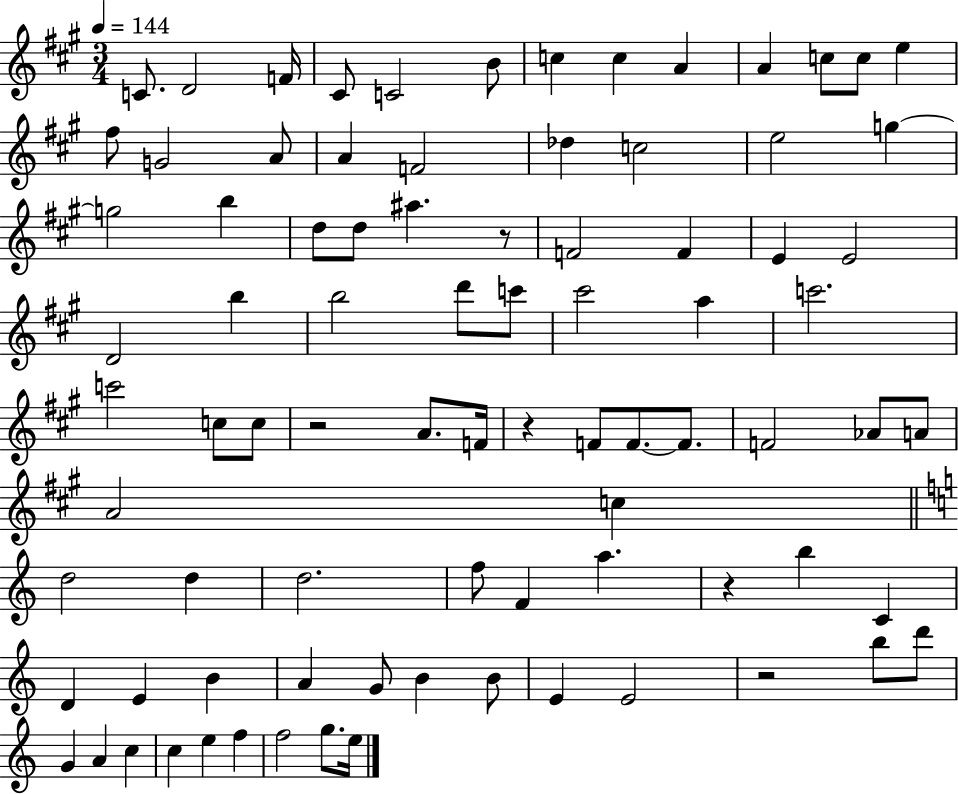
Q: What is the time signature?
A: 3/4